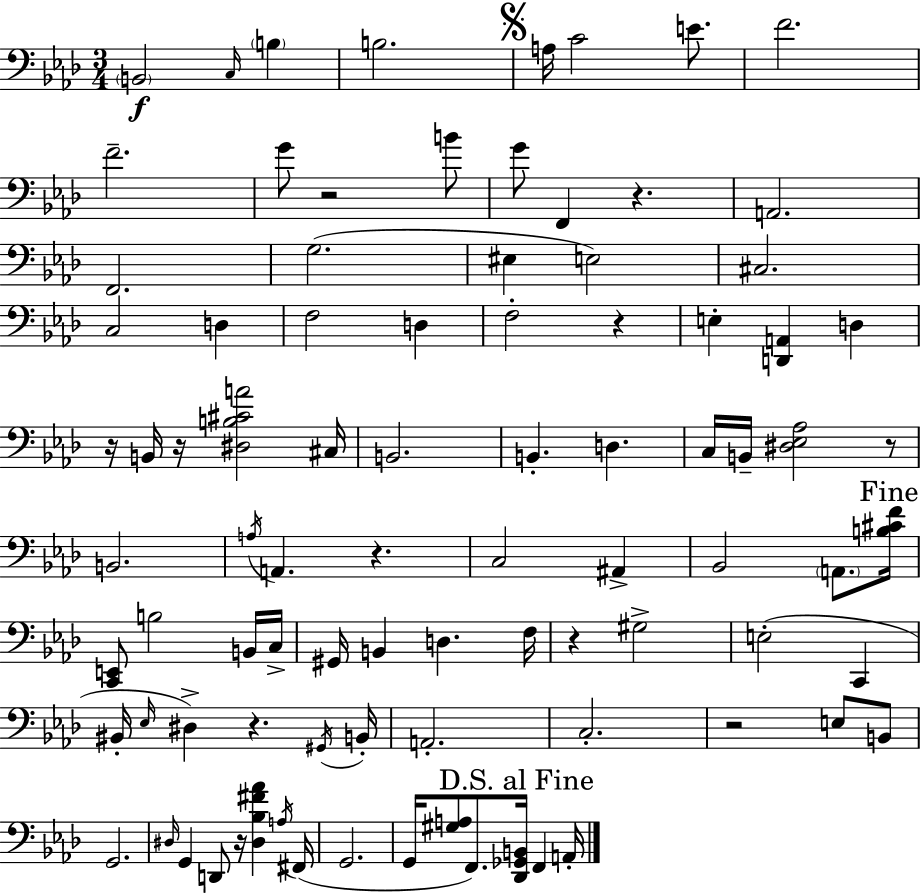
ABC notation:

X:1
T:
M:3/4
L:1/8
K:Fm clef=bass
!f!=B,,4 {C,/2} =B,2 | =B,6 !segno!| =A,/2 C4 =E3/2 | F6 |
!tenuto!F6 | G z4 =B | G F,,2 z3 | =A,,6 |
F,,6 | (G,6 | ^E,2 =E,4) | ^C,6 |
C,4 =D,2 | F,4 =D,2 | .F,4 z2 | .=E,2 [=D,,=A,,]2 =D,2 |
z/2 =B,,/2 z/2 [^D,=B,^C=A]4 ^C,/2 | =B,,6 | .=B,,3 =D,3 | C,/2 !tenuto!=B,,/2 [^D,E,A,]4 z |
=B,,6 | {/=A,/2} =A,,3 z3 | C,4 !accent!^A,,2 | B,,4 =A,,3/2 [=B,^CF]/2 "^Fine"|
[C,,=E,,] =B,4 =B,,/2 !accent!C,/2 | ^G,,/2 =B,,2 =D,3 F,/2 | z2 !accent!^G,4 | (.=E,4 C,,2 |
.^B,,/2 {E,/2} !accent!^D,2) z3 {/^G,,/2} .=B,,/2 | .=A,,6 | .C,6 | z4 =E, =B,, |
G,,6 | {^D,/2} G,,2 =D,, z/2 [^D,B,^FA]2 {/=A,/2} (^F,,/2 | G,,6 | G,,/2 [^G,=A,] F,,3/2) [D,,_G,,=B,,]/2 F,,2 .=A,,/2 "^D.S. al Fine"|]